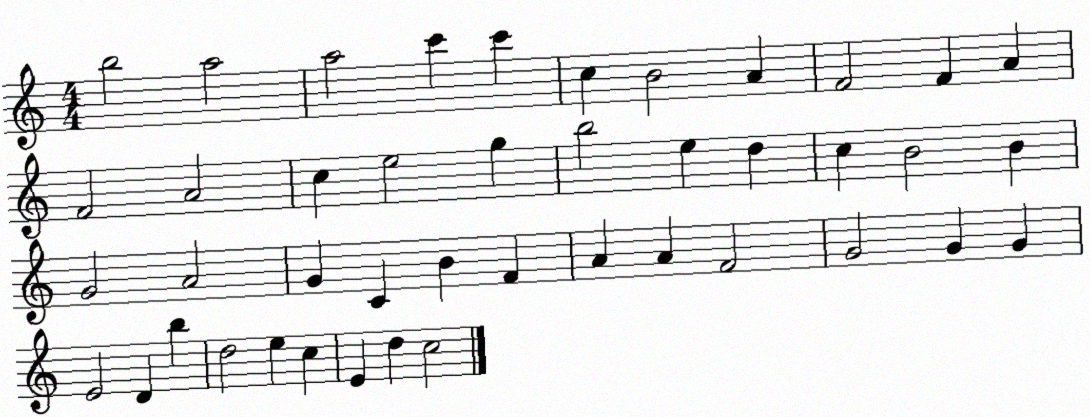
X:1
T:
M:4/4
L:1/8
K:C
b4 a4 | a4 c'2 c'2 | c2 B4 A2 | F4 F2 A2 |
F4 A4 | c2 e4 g2 | b4 e2 d2 | c2 B4 B2 |
G4 A4 | G2 C2 B2 F2 | A2 A2 F4 | G4 G2 G2 |
E4 D2 b2 | d4 e2 c2 | E2 d2 c4 |]